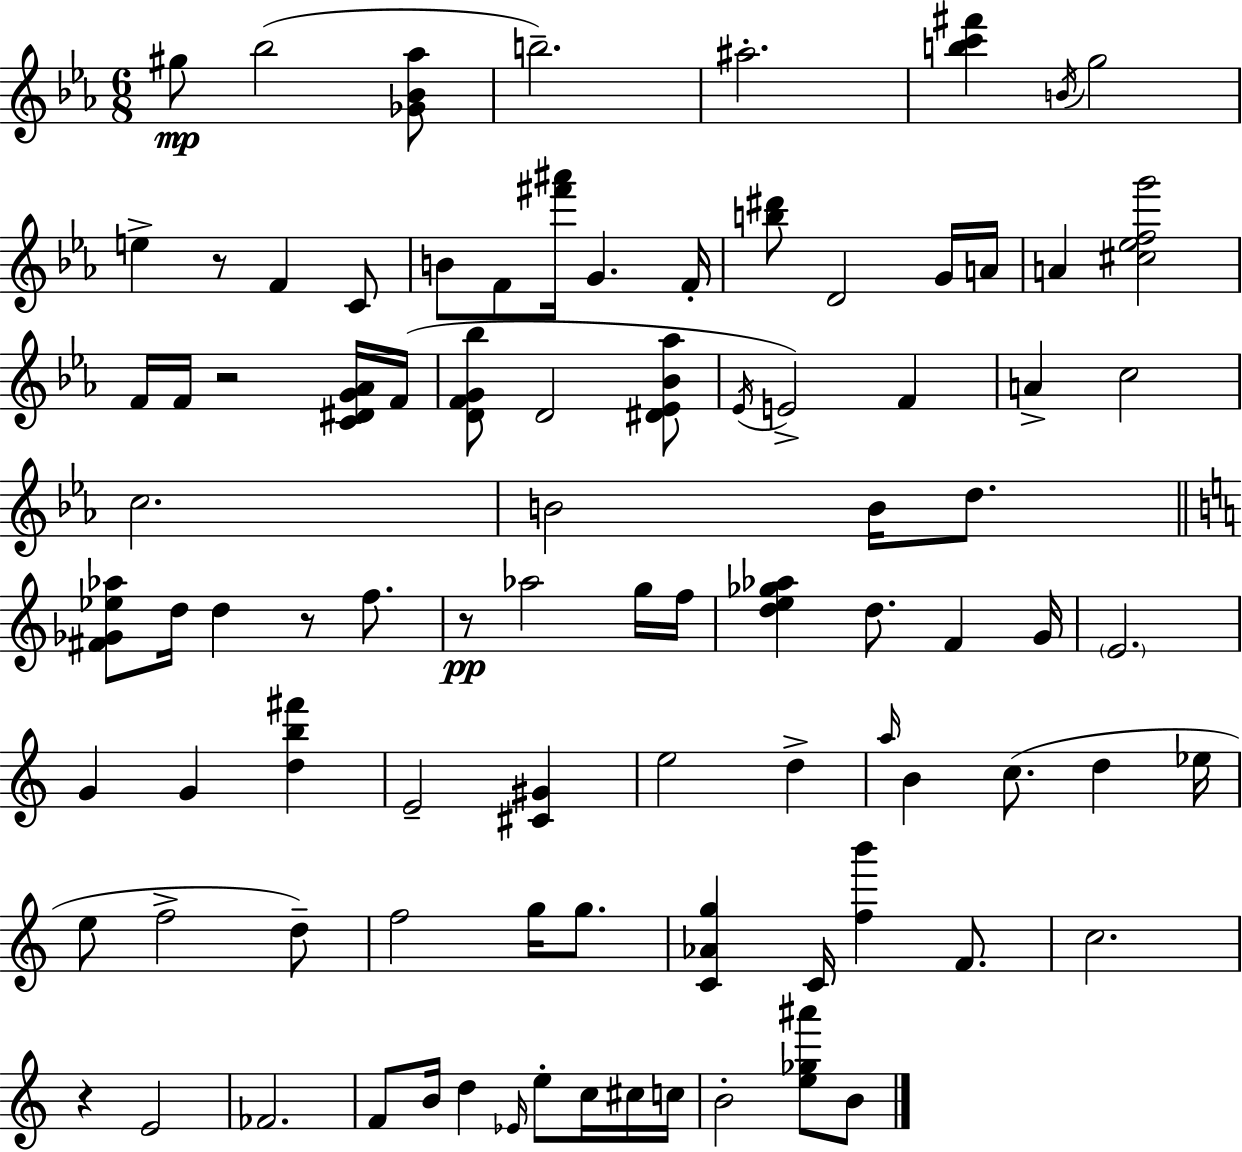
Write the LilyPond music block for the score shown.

{
  \clef treble
  \numericTimeSignature
  \time 6/8
  \key ees \major
  gis''8\mp bes''2( <ges' bes' aes''>8 | b''2.--) | ais''2.-. | <b'' c''' fis'''>4 \acciaccatura { b'16 } g''2 | \break e''4-> r8 f'4 c'8 | b'8 f'8 <fis''' ais'''>16 g'4. f'16-. | <b'' dis'''>8 d'2 g'16 a'16 | a'4 <cis'' ees'' f'' g'''>2 | \break f'16 f'16 r2 <c' dis' g' aes'>16 f'16( | <d' f' g' bes''>8 d'2 <dis' ees' bes' aes''>8 | \acciaccatura { ees'16 }) e'2-> f'4 | a'4-> c''2 | \break c''2. | b'2 b'16 d''8. | \bar "||" \break \key c \major <fis' ges' ees'' aes''>8 d''16 d''4 r8 f''8. | r8\pp aes''2 g''16 f''16 | <d'' e'' ges'' aes''>4 d''8. f'4 g'16 | \parenthesize e'2. | \break g'4 g'4 <d'' b'' fis'''>4 | e'2-- <cis' gis'>4 | e''2 d''4-> | \grace { a''16 } b'4 c''8.( d''4 ees''16 | \break e''8 f''2-> d''8--) | f''2 g''16 g''8. | <c' aes' g''>4 c'16 <f'' b'''>4 f'8. | c''2. | \break r4 e'2 | fes'2. | f'8 b'16 d''4 \grace { ees'16 } e''8-. c''16 cis''16 c''16 | b'2-. <e'' ges'' ais'''>8 b'8 | \break \bar "|."
}